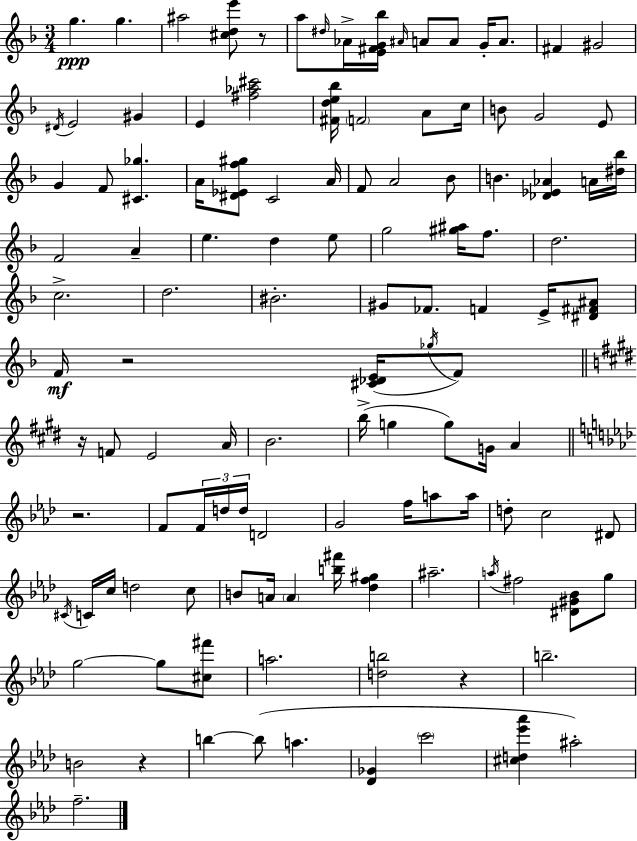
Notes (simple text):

G5/q. G5/q. A#5/h [C#5,D5,E6]/e R/e A5/e {D#5/s} Ab4/s [E4,F#4,G4,Bb5]/s {A#4/s} A4/e A4/e G4/s A4/e. F#4/q G#4/h {D#4/s} E4/h G#4/q E4/q [F#5,Ab5,C#6]/h [F#4,D5,E5,Bb5]/s F4/h A4/e C5/s B4/e G4/h E4/e G4/q F4/e [C#4,Gb5]/q. A4/s [D#4,Eb4,F5,G#5]/e C4/h A4/s F4/e A4/h Bb4/e B4/q. [Db4,Eb4,Ab4]/q A4/s [D#5,Bb5]/s F4/h A4/q E5/q. D5/q E5/e G5/h [G#5,A#5]/s F5/e. D5/h. C5/h. D5/h. B#4/h. G#4/e Fb4/e. F4/q E4/s [D#4,F#4,A#4]/e F4/s R/h [C#4,Db4,E4]/s {Gb5/s} F4/e R/s F4/e E4/h A4/s B4/h. B5/s G5/q G5/e G4/s A4/q R/h. F4/e 3(F4/s D5/s D5/s) D4/h G4/h F5/s A5/e A5/s D5/e C5/h D#4/e {C#4/s} C4/s C5/s D5/h C5/e B4/e A4/s A4/q [B5,F#6]/s [Db5,F5,G#5]/q A#5/h. {A5/s} F#5/h [D#4,G#4,Bb4]/e G5/e G5/h G5/e [C#5,F#6]/e A5/h. [D5,B5]/h R/q B5/h. B4/h R/q B5/q B5/e A5/q. [Db4,Gb4]/q C6/h [C#5,D5,Eb6,Ab6]/q A#5/h F5/h.